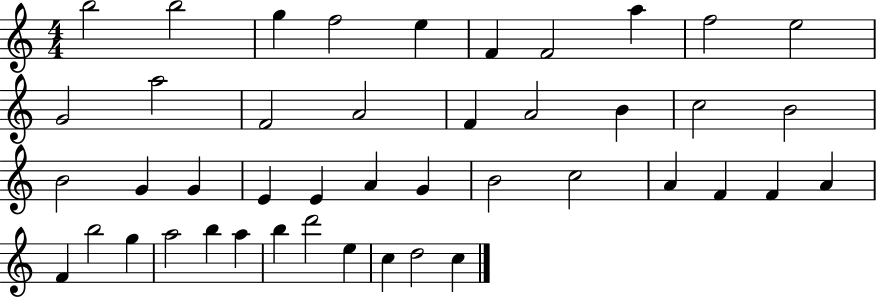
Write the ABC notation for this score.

X:1
T:
M:4/4
L:1/8
K:C
b4 b4 | g2 f4 e2 | F2 F4 a2 | f4 e4 |
G4 a4 | F4 A4 | F2 A4 B2 | c4 B4 |
B4 G2 G2 | E2 E2 A2 G2 | B4 c4 | A2 F2 F2 A2 |
F2 b4 g2 | a4 b2 a2 | b2 d'4 e2 | c2 d4 c2 |]